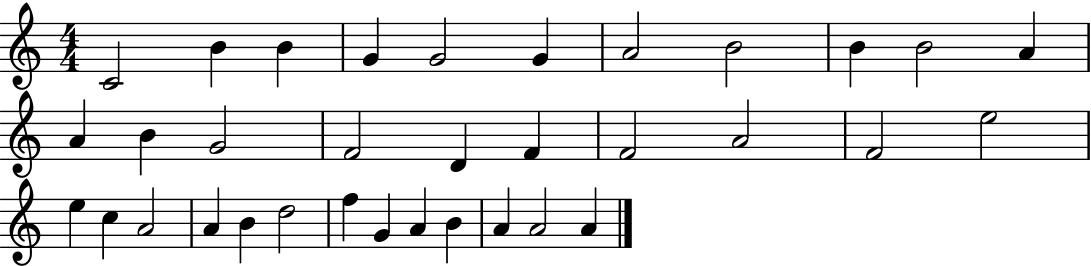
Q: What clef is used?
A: treble